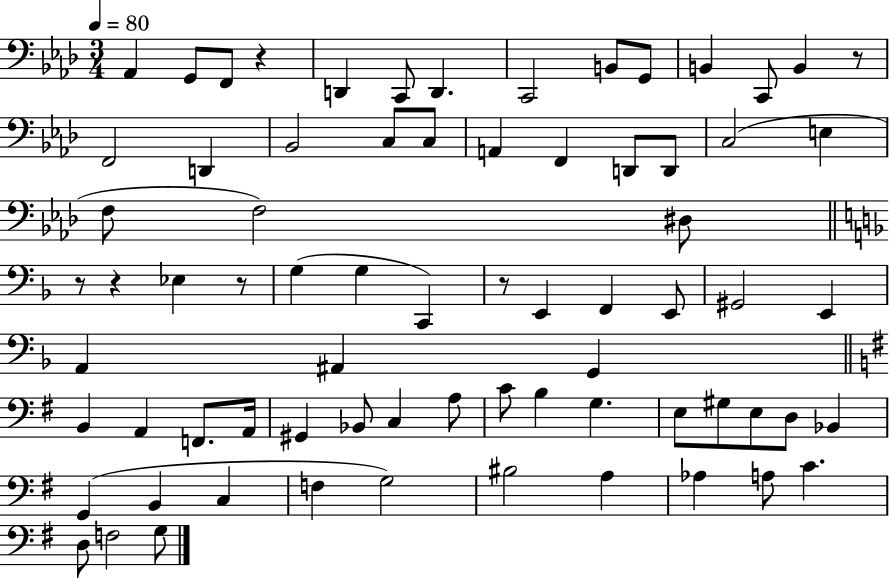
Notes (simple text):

Ab2/q G2/e F2/e R/q D2/q C2/e D2/q. C2/h B2/e G2/e B2/q C2/e B2/q R/e F2/h D2/q Bb2/h C3/e C3/e A2/q F2/q D2/e D2/e C3/h E3/q F3/e F3/h D#3/e R/e R/q Eb3/q R/e G3/q G3/q C2/q R/e E2/q F2/q E2/e G#2/h E2/q A2/q A#2/q G2/q B2/q A2/q F2/e. A2/s G#2/q Bb2/e C3/q A3/e C4/e B3/q G3/q. E3/e G#3/e E3/e D3/e Bb2/q G2/q B2/q C3/q F3/q G3/h B#3/h A3/q Ab3/q A3/e C4/q. D3/e F3/h G3/e